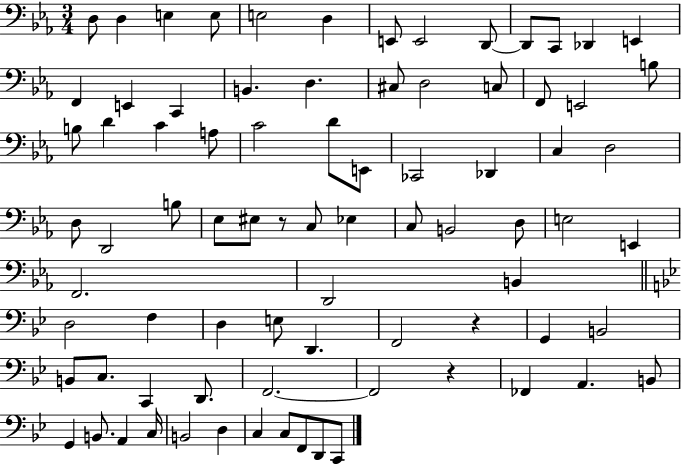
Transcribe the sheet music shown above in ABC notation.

X:1
T:
M:3/4
L:1/8
K:Eb clef=bass
D, D,2 =E,2 =E, | =E,4 D,2 | =E,, =E,,4 D,,- | D,, C,, _D,,2 =E,,2 |
F,,2 =E,,2 C,,2 | =B,,3 D,3 | ^C, D,4 =C, | F,, =E,,4 =B, |
=B, D2 C2 =A, | C4 D =E,, | _C,,4 _D,,2 | C,2 D,4 |
D, D,,4 =B, | E, ^E, z C, _E,2 | C, =B,,4 D, | =E,4 =E,,2 |
F,,6 | D,,4 =B,,2 ||
K:Gm clef=bass
D,4 F,2 | D,2 =E, D,,3 | F,,4 z2 | G,,2 =B,,4 |
=B,, C,3/2 C,,2 D,,3/2 | F,,6- | F,,4 z2 | _F,,2 A,,3 =B,, |
G,,2 =B,,3/2 A,,2 C,/2 | =B,,4 D,2 | C,2 C, F,, D,, C,, |]